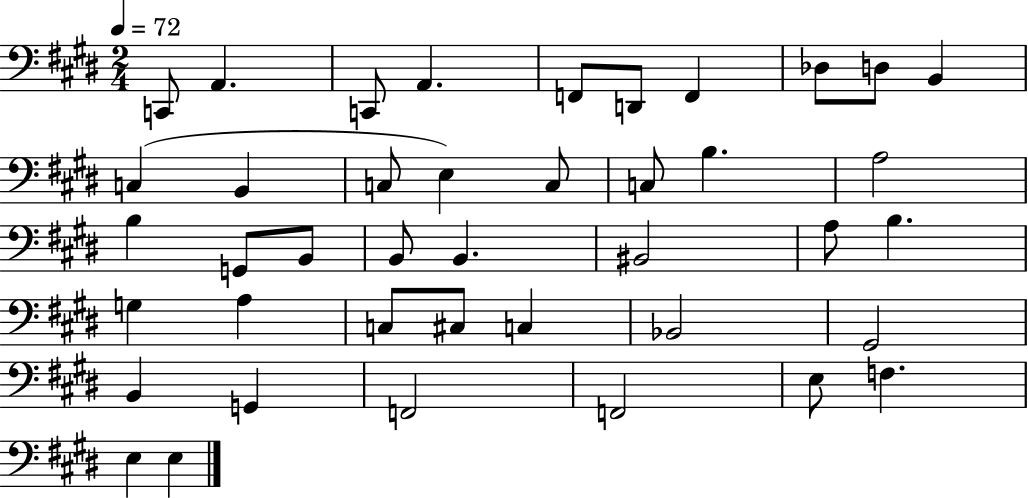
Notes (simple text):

C2/e A2/q. C2/e A2/q. F2/e D2/e F2/q Db3/e D3/e B2/q C3/q B2/q C3/e E3/q C3/e C3/e B3/q. A3/h B3/q G2/e B2/e B2/e B2/q. B#2/h A3/e B3/q. G3/q A3/q C3/e C#3/e C3/q Bb2/h G#2/h B2/q G2/q F2/h F2/h E3/e F3/q. E3/q E3/q